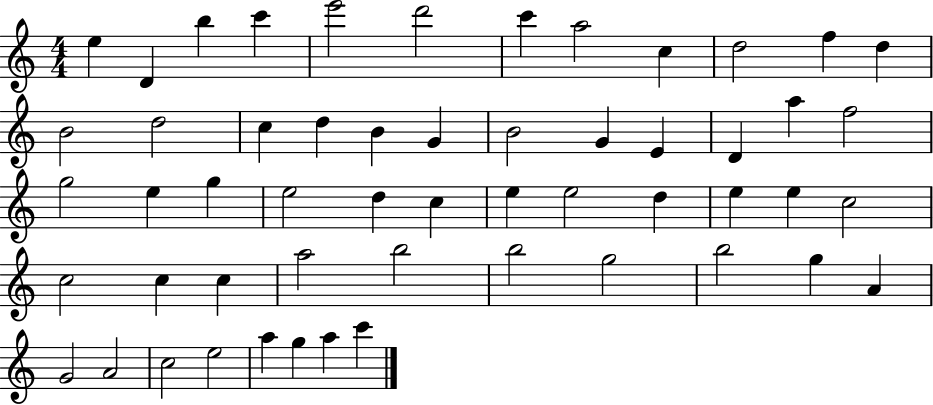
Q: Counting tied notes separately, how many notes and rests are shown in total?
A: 54